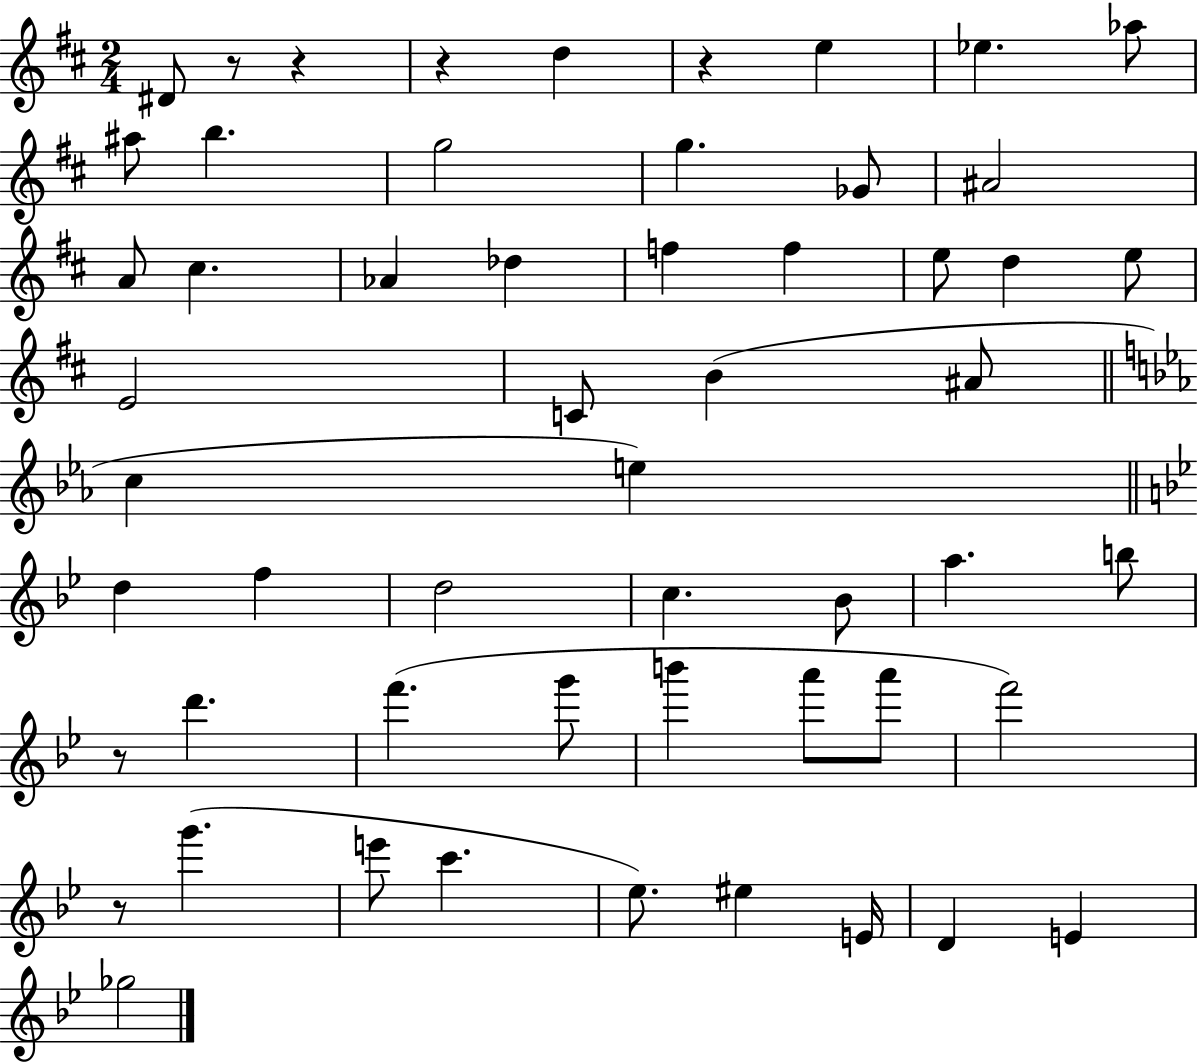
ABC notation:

X:1
T:
M:2/4
L:1/8
K:D
^D z z2 | z2 d2 | z2 e2 | _e3 _a |
^a b3 | g4 | g3 _G | ^A4 |
A c3 | _A2 _d2 | =f2 =f2 | e d2 e |
E4 | =C (B2 ^A ||
K:Eb
c2 =e2) ||
K:Bb
d2 f2 | d4 | c3 B | a3 =b |
z d'3 | (f'3 g' | =b'2 a' a' | f'4) |
z (g'3 | =e' c'3 | e3/2) ^e2 =E/2 | D2 =E2 |
_g4 |]